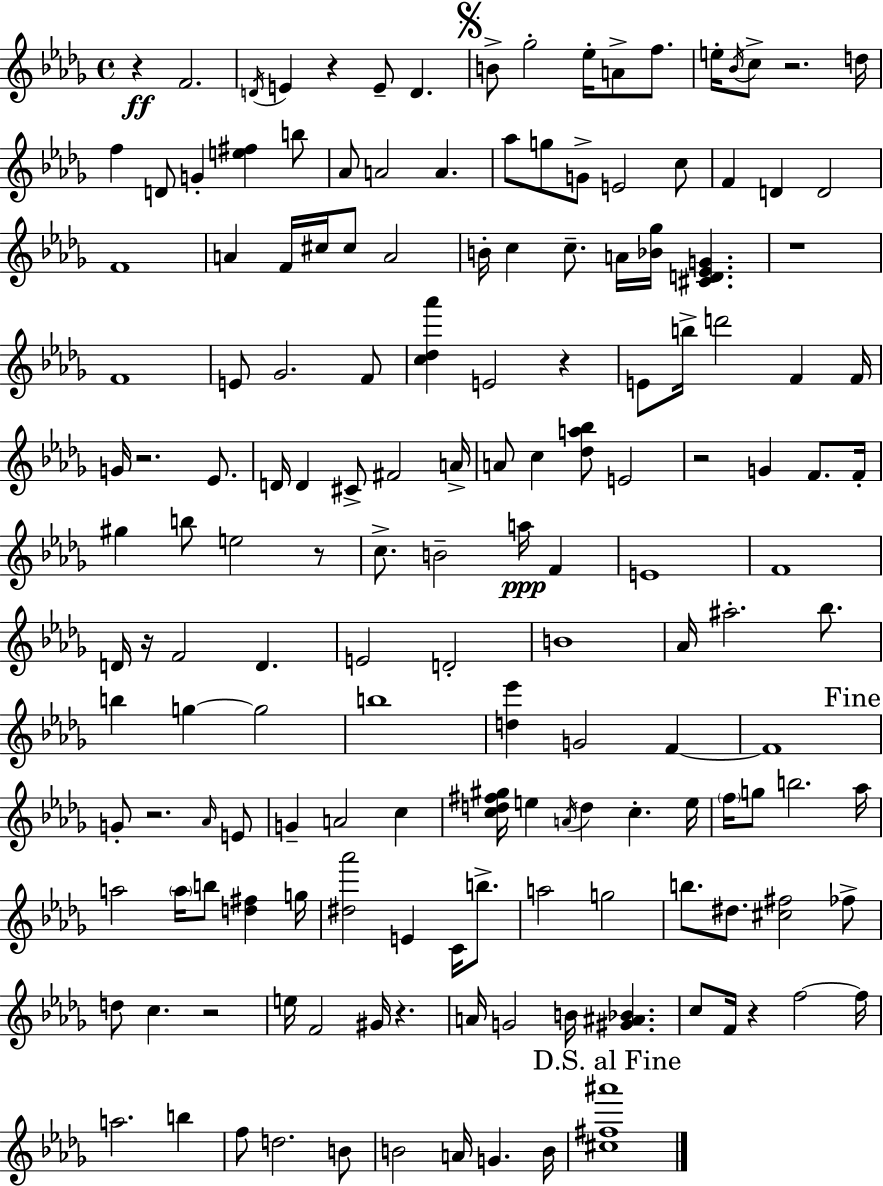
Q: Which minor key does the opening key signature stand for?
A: Bb minor